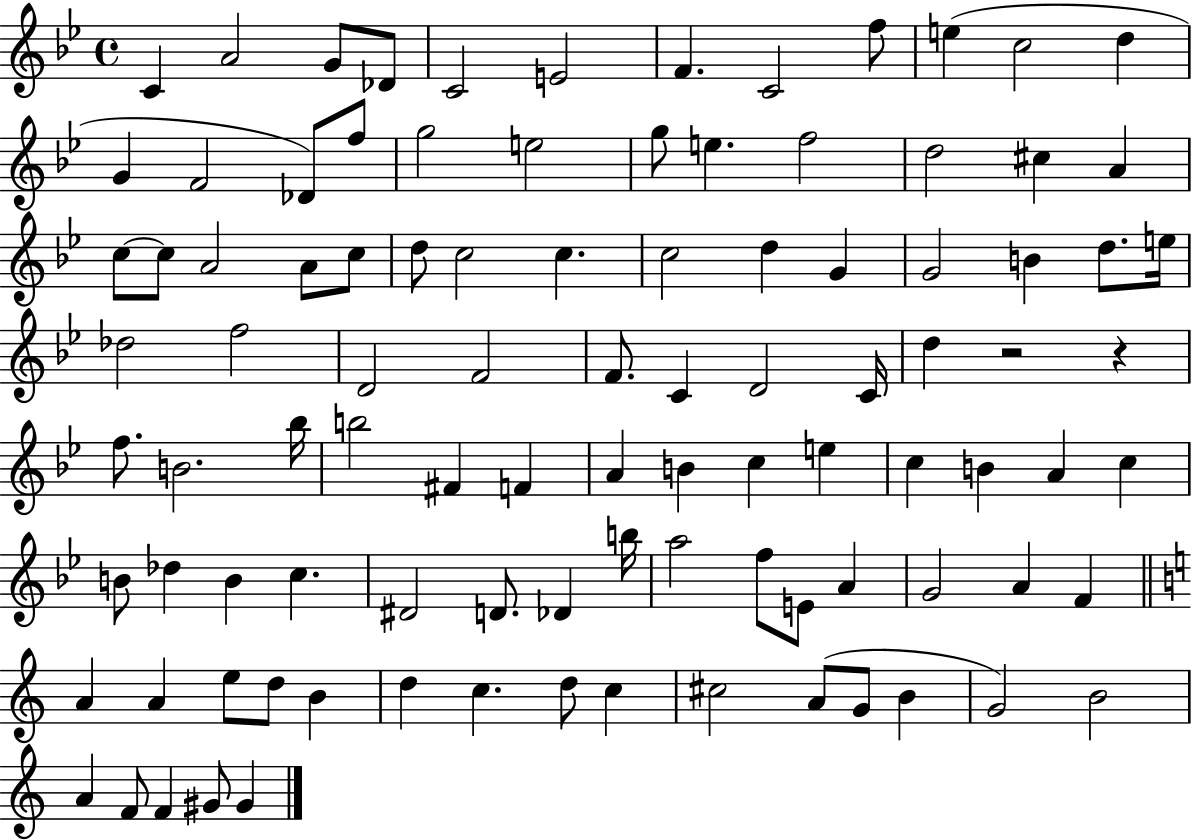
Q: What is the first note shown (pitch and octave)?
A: C4